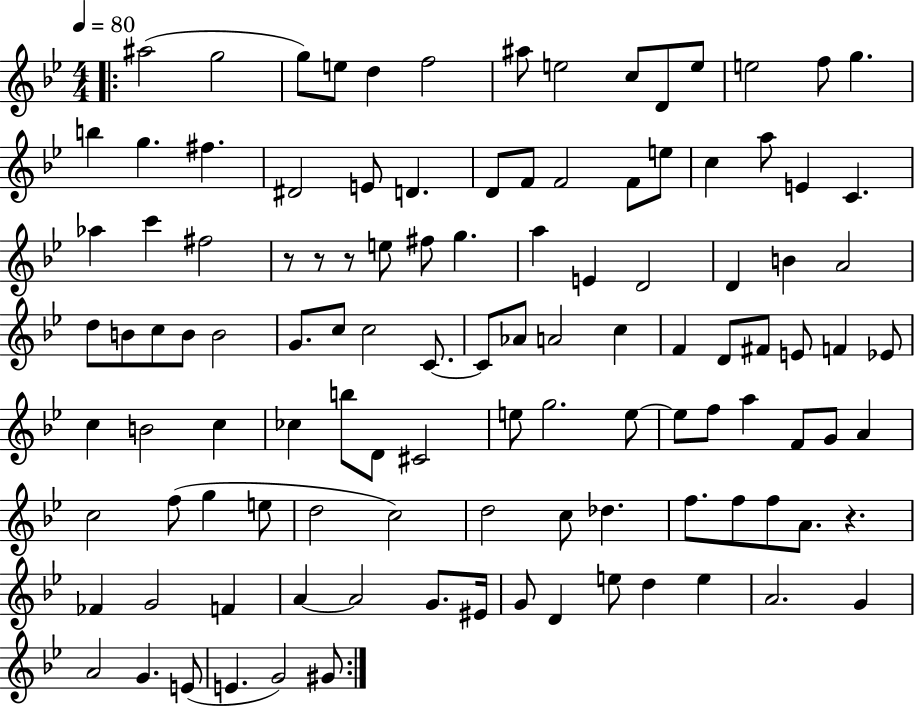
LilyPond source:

{
  \clef treble
  \numericTimeSignature
  \time 4/4
  \key bes \major
  \tempo 4 = 80
  \repeat volta 2 { \bar ".|:" ais''2( g''2 | g''8) e''8 d''4 f''2 | ais''8 e''2 c''8 d'8 e''8 | e''2 f''8 g''4. | \break b''4 g''4. fis''4. | dis'2 e'8 d'4. | d'8 f'8 f'2 f'8 e''8 | c''4 a''8 e'4 c'4. | \break aes''4 c'''4 fis''2 | r8 r8 r8 e''8 fis''8 g''4. | a''4 e'4 d'2 | d'4 b'4 a'2 | \break d''8 b'8 c''8 b'8 b'2 | g'8. c''8 c''2 c'8.~ | c'8 aes'8 a'2 c''4 | f'4 d'8 fis'8 e'8 f'4 ees'8 | \break c''4 b'2 c''4 | ces''4 b''8 d'8 cis'2 | e''8 g''2. e''8~ | e''8 f''8 a''4 f'8 g'8 a'4 | \break c''2 f''8( g''4 e''8 | d''2 c''2) | d''2 c''8 des''4. | f''8. f''8 f''8 a'8. r4. | \break fes'4 g'2 f'4 | a'4~ a'2 g'8. eis'16 | g'8 d'4 e''8 d''4 e''4 | a'2. g'4 | \break a'2 g'4. e'8( | e'4. g'2) gis'8 | }
}